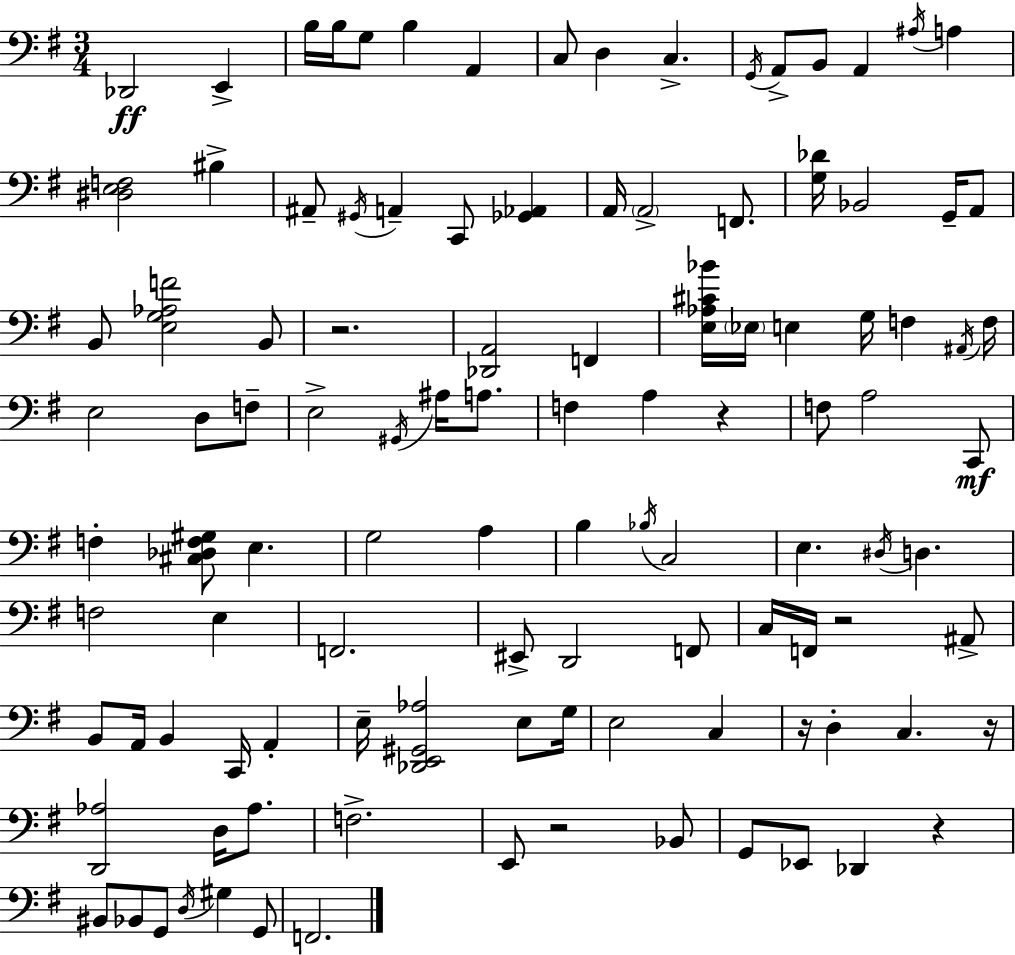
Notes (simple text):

Db2/h E2/q B3/s B3/s G3/e B3/q A2/q C3/e D3/q C3/q. {G2/s} A2/e B2/e A2/q {A#3/s} A3/q [D#3,E3,F3]/h B#3/q A#2/e {G#2/s} A2/q C2/e [Gb2,Ab2]/q A2/s A2/h F2/e. [G3,Db4]/s Bb2/h G2/s A2/e B2/e [E3,G3,Ab3,F4]/h B2/e R/h. [Db2,A2]/h F2/q [E3,Ab3,C#4,Bb4]/s Eb3/s E3/q G3/s F3/q {A#2/s} F3/s E3/h D3/e F3/e E3/h {G#2/s} A#3/s A3/e. F3/q A3/q R/q F3/e A3/h C2/e F3/q [C#3,Db3,F3,G#3]/e E3/q. G3/h A3/q B3/q {Bb3/s} C3/h E3/q. {D#3/s} D3/q. F3/h E3/q F2/h. E#2/e D2/h F2/e C3/s F2/s R/h A#2/e B2/e A2/s B2/q C2/s A2/q E3/s [Db2,E2,G#2,Ab3]/h E3/e G3/s E3/h C3/q R/s D3/q C3/q. R/s [D2,Ab3]/h D3/s Ab3/e. F3/h. E2/e R/h Bb2/e G2/e Eb2/e Db2/q R/q B#2/e Bb2/e G2/e {D3/s} G#3/q G2/e F2/h.